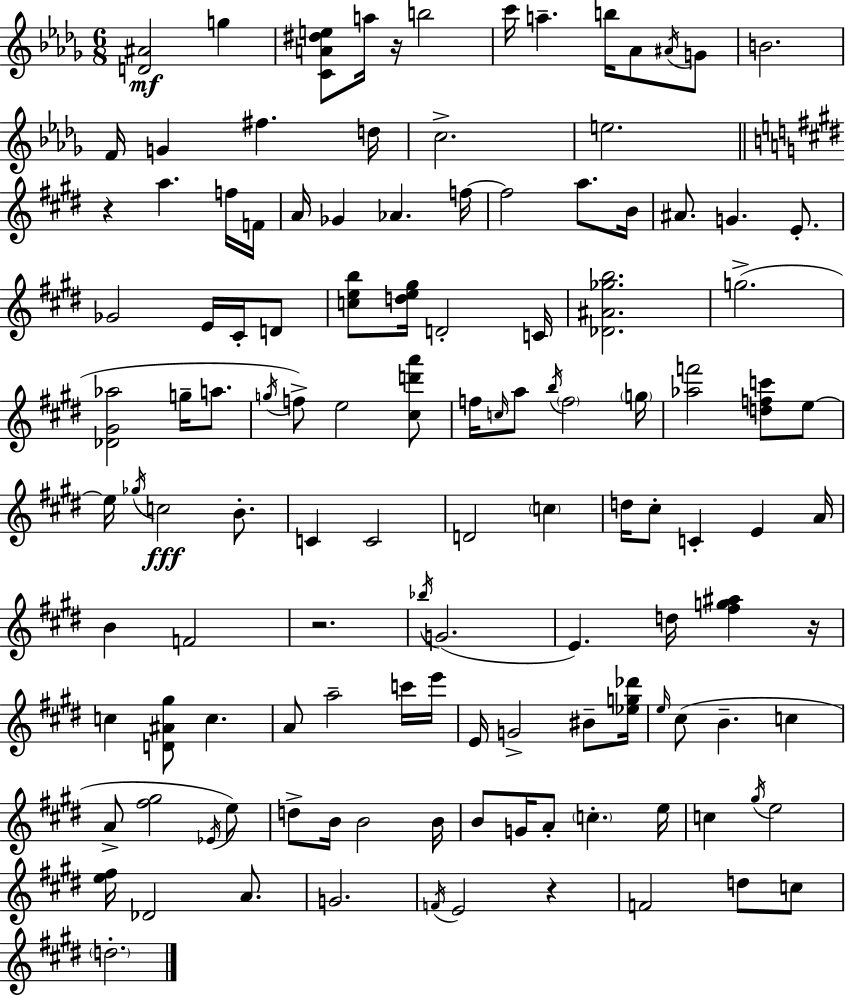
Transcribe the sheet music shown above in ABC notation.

X:1
T:
M:6/8
L:1/8
K:Bbm
!mf![=D^A]4 =g2 | [C=A^d=e] =a/2 z/2 =b4 | c'/2 !tenuto!=a3 =b/2 _A {/^A/2} =G | =B6 |
F/2 =G2 ^f3 =d/2 | !accent!c6 | =e6 ||
K:E
z2 a3 =f/2 =F/2 | A/2 _G2 _A3 =f/2- | =f4 a3/2 B/2 | ^A3/2 =G3 .E3/2 |
_G4 E/2 .C/2 =D | [=ceb] [=deg]/2 .=D4 =C/2 | [_D^A_gb]6 | (!accent!=g6 |
[_DG_a]4 !tenuto!=g/2 =a3/2 | {/=g/2} !accent!=f) e4 [c=d'a'] | =f/2 {=c/2} a {/b/2} =f4 =g/2 | [_a=f']4 [=d=f=c'] e- |
e/2 {/_g/2} !fff!=c4 .B3/2 | =C2 =C4 | =D4 =c2 | =d/2 .c .=C2 E2 A/2 |
B2 =F4 | z6 | {/_b/2} (=G6 | E3) =d/2 [f=g^a]2 z/2 |
=c2 [=D^Ag] =c3 | A !tenuto!a4 =c'/2 e'/2 | E/2 !accent!=G4 !tenuto!^B [_e=g_d']/2 | {e/2} (c !tenuto!B3 =c2 |
!accent!A [fg]4 {/_E/2} =e) | !accent!=d B/2 B4 B/2 | B =G/2 .A .=c3 e/2 | =c2 {/g/2} e4 |
[ef]/2 _D4 A3/2 | =G6 | {/=F/2} E4 z2 | =F4 =d =c |
.=d6 |]